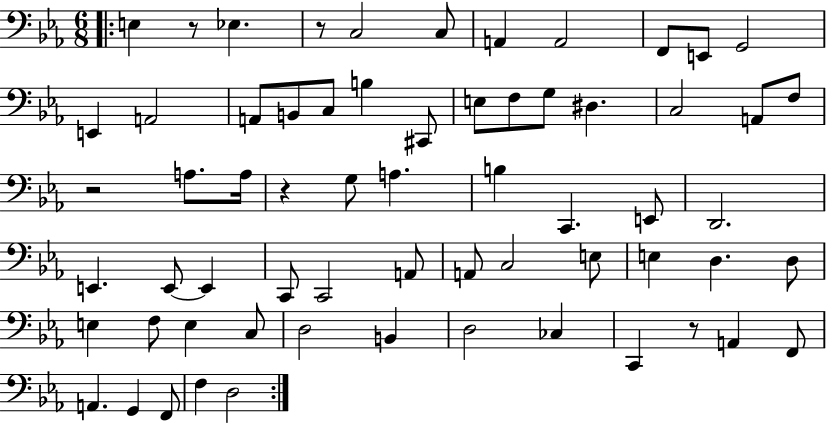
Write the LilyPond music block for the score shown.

{
  \clef bass
  \numericTimeSignature
  \time 6/8
  \key ees \major
  \repeat volta 2 { \bar ".|:" e4 r8 ees4. | r8 c2 c8 | a,4 a,2 | f,8 e,8 g,2 | \break e,4 a,2 | a,8 b,8 c8 b4 cis,8 | e8 f8 g8 dis4. | c2 a,8 f8 | \break r2 a8. a16 | r4 g8 a4. | b4 c,4. e,8 | d,2. | \break e,4. e,8~ e,4 | c,8 c,2 a,8 | a,8 c2 e8 | e4 d4. d8 | \break e4 f8 e4 c8 | d2 b,4 | d2 ces4 | c,4 r8 a,4 f,8 | \break a,4. g,4 f,8 | f4 d2 | }
}